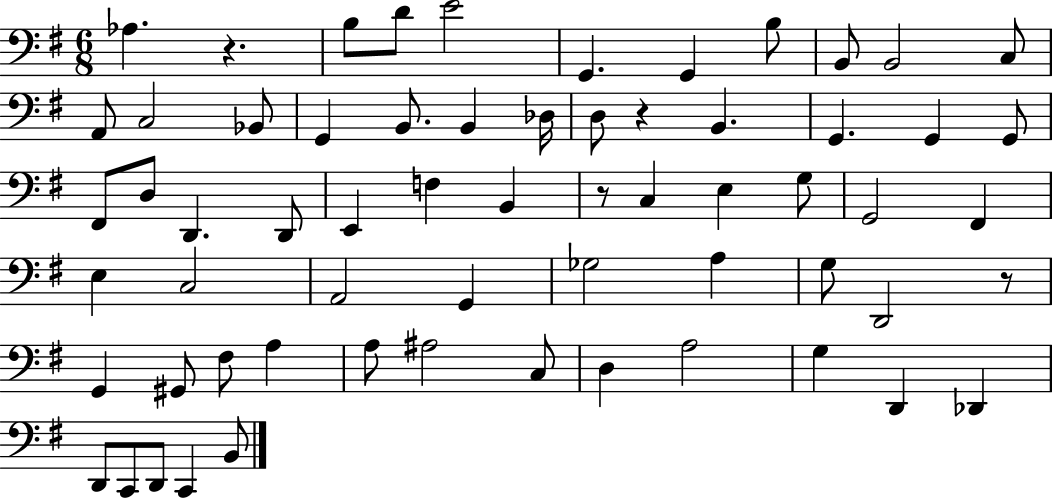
Ab3/q. R/q. B3/e D4/e E4/h G2/q. G2/q B3/e B2/e B2/h C3/e A2/e C3/h Bb2/e G2/q B2/e. B2/q Db3/s D3/e R/q B2/q. G2/q. G2/q G2/e F#2/e D3/e D2/q. D2/e E2/q F3/q B2/q R/e C3/q E3/q G3/e G2/h F#2/q E3/q C3/h A2/h G2/q Gb3/h A3/q G3/e D2/h R/e G2/q G#2/e F#3/e A3/q A3/e A#3/h C3/e D3/q A3/h G3/q D2/q Db2/q D2/e C2/e D2/e C2/q B2/e